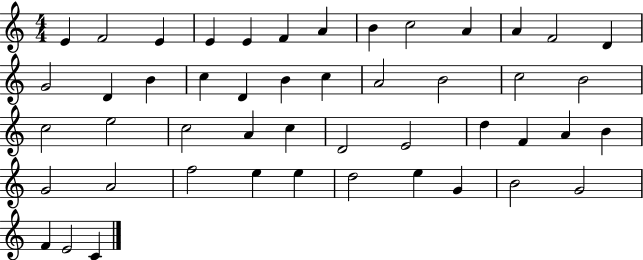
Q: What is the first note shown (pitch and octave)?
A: E4